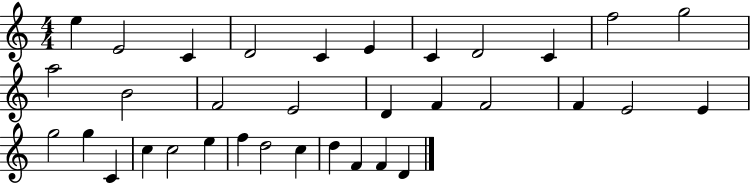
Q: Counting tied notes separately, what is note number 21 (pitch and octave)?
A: E4